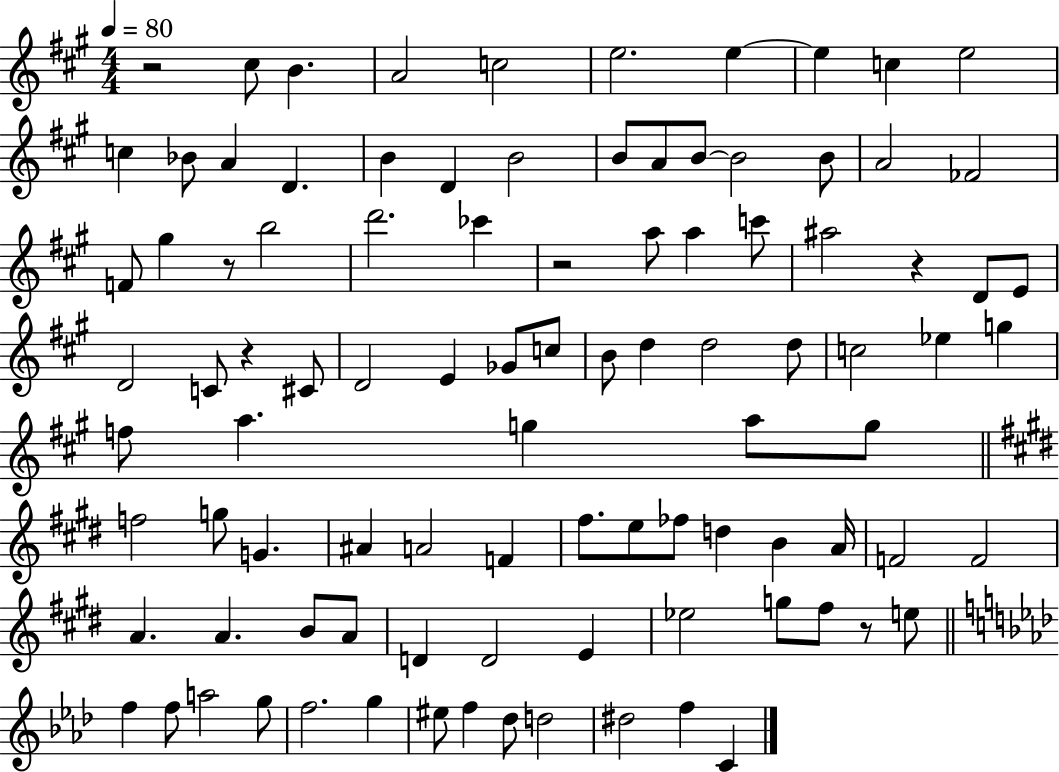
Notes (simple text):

R/h C#5/e B4/q. A4/h C5/h E5/h. E5/q E5/q C5/q E5/h C5/q Bb4/e A4/q D4/q. B4/q D4/q B4/h B4/e A4/e B4/e B4/h B4/e A4/h Fb4/h F4/e G#5/q R/e B5/h D6/h. Cb6/q R/h A5/e A5/q C6/e A#5/h R/q D4/e E4/e D4/h C4/e R/q C#4/e D4/h E4/q Gb4/e C5/e B4/e D5/q D5/h D5/e C5/h Eb5/q G5/q F5/e A5/q. G5/q A5/e G5/e F5/h G5/e G4/q. A#4/q A4/h F4/q F#5/e. E5/e Fb5/e D5/q B4/q A4/s F4/h F4/h A4/q. A4/q. B4/e A4/e D4/q D4/h E4/q Eb5/h G5/e F#5/e R/e E5/e F5/q F5/e A5/h G5/e F5/h. G5/q E#5/e F5/q Db5/e D5/h D#5/h F5/q C4/q